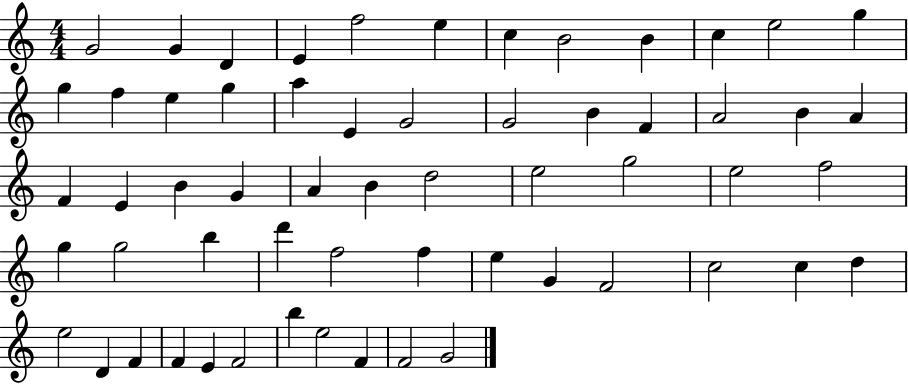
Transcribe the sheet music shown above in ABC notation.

X:1
T:
M:4/4
L:1/8
K:C
G4 G2 D2 | E2 f4 e2 | c2 B4 B2 | c2 e4 g2 |
g2 f2 e2 g2 | a2 E2 G4 | G4 B2 F2 | A4 B2 A2 |
F2 E2 B2 G2 | A2 B2 d4 | e4 g4 | e4 f4 |
g2 g4 b2 | d'2 f4 f2 | e2 G2 F4 | c4 c2 d2 |
e4 D2 F2 | F2 E2 F4 | b2 e4 F2 | F4 G4 |]